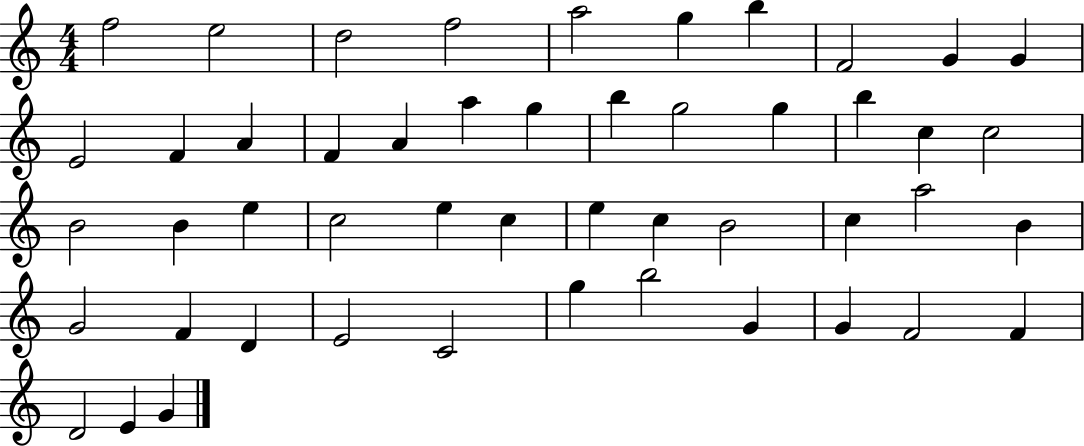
F5/h E5/h D5/h F5/h A5/h G5/q B5/q F4/h G4/q G4/q E4/h F4/q A4/q F4/q A4/q A5/q G5/q B5/q G5/h G5/q B5/q C5/q C5/h B4/h B4/q E5/q C5/h E5/q C5/q E5/q C5/q B4/h C5/q A5/h B4/q G4/h F4/q D4/q E4/h C4/h G5/q B5/h G4/q G4/q F4/h F4/q D4/h E4/q G4/q